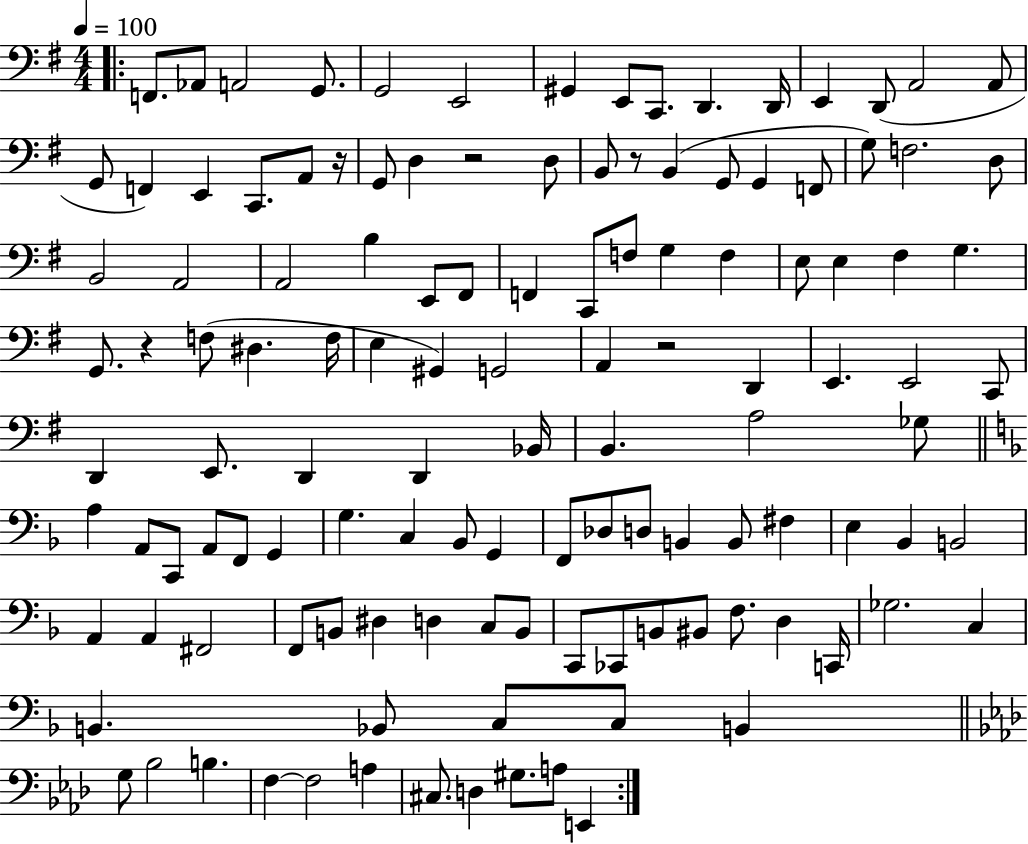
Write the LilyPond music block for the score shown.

{
  \clef bass
  \numericTimeSignature
  \time 4/4
  \key g \major
  \tempo 4 = 100
  \repeat volta 2 { \bar ".|:" f,8. aes,8 a,2 g,8. | g,2 e,2 | gis,4 e,8 c,8. d,4. d,16 | e,4 d,8( a,2 a,8 | \break g,8 f,4) e,4 c,8. a,8 r16 | g,8 d4 r2 d8 | b,8 r8 b,4( g,8 g,4 f,8 | g8) f2. d8 | \break b,2 a,2 | a,2 b4 e,8 fis,8 | f,4 c,8 f8 g4 f4 | e8 e4 fis4 g4. | \break g,8. r4 f8( dis4. f16 | e4 gis,4) g,2 | a,4 r2 d,4 | e,4. e,2 c,8 | \break d,4 e,8. d,4 d,4 bes,16 | b,4. a2 ges8 | \bar "||" \break \key d \minor a4 a,8 c,8 a,8 f,8 g,4 | g4. c4 bes,8 g,4 | f,8 des8 d8 b,4 b,8 fis4 | e4 bes,4 b,2 | \break a,4 a,4 fis,2 | f,8 b,8 dis4 d4 c8 b,8 | c,8 ces,8 b,8 bis,8 f8. d4 c,16 | ges2. c4 | \break b,4. bes,8 c8 c8 b,4 | \bar "||" \break \key aes \major g8 bes2 b4. | f4~ f2 a4 | cis8. d4 gis8. a8 e,4 | }
}